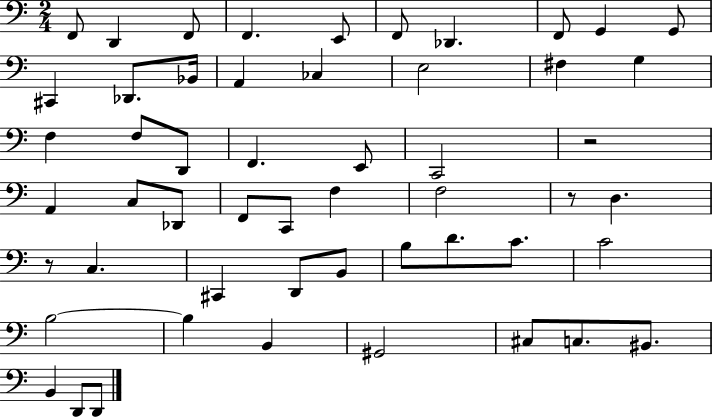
X:1
T:
M:2/4
L:1/8
K:C clef=bass
F,, D,,2 F,, | F,,3 E,, | F,, _D,,3 | F,, G,,2 G,, |
^C,,2 _D,,3/2 _B,,/2 | A,,2 _C,2 | E,4 | ^F,2 G,2 |
F,2 F, D,, | F,,3 E,, | C,,4 | z4 |
A,,2 C, _D,, | F,, C,, F,2 | F,4 | z D,3 |
z C,3 | ^C,,2 D,, B,, | B, D3/2 C3/2 | C4 |
B,4- | B,2 B,,2 | ^G,,4 | ^C, =C,3/2 ^B,,3/2 |
B,,2 D,, D,, |]